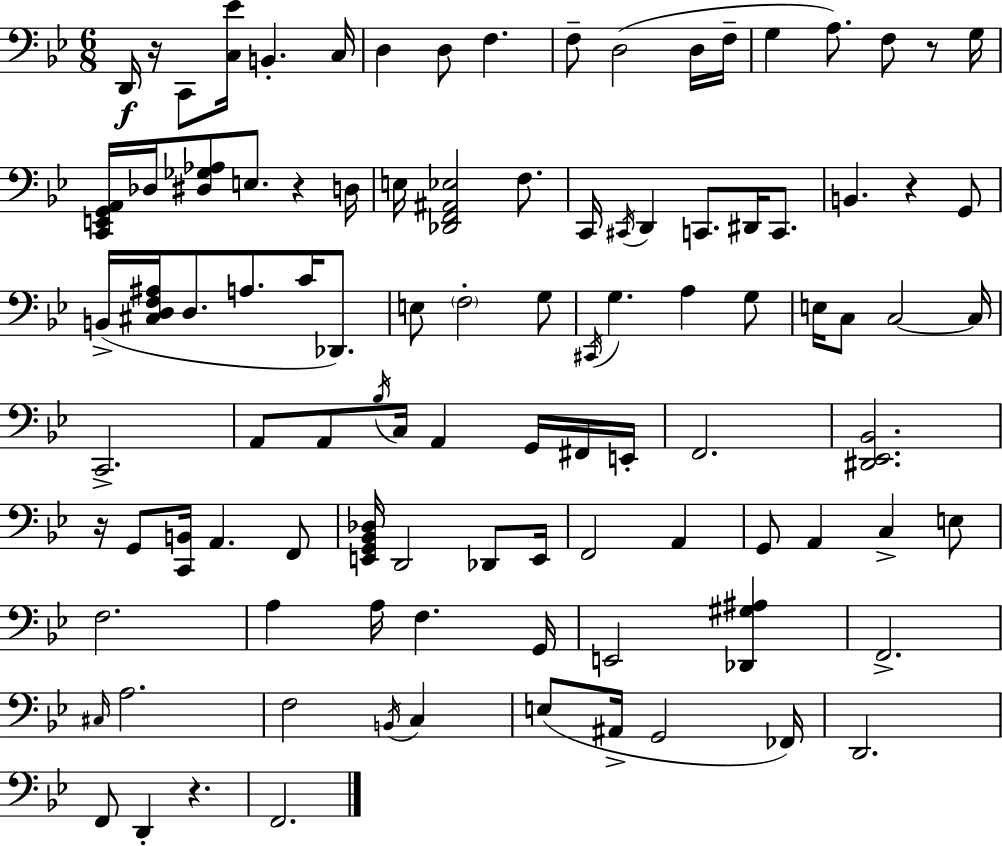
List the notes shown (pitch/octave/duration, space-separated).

D2/s R/s C2/e [C3,Eb4]/s B2/q. C3/s D3/q D3/e F3/q. F3/e D3/h D3/s F3/s G3/q A3/e. F3/e R/e G3/s [C2,E2,G2,A2]/s Db3/s [D#3,Gb3,Ab3]/e E3/e. R/q D3/s E3/s [Db2,F2,A#2,Eb3]/h F3/e. C2/s {C#2/s} D2/q C2/e. D#2/s C2/e. B2/q. R/q G2/e B2/s [C#3,D3,F3,A#3]/s D3/e. A3/e. C4/s Db2/e. E3/e F3/h G3/e {C#2/s} G3/q. A3/q G3/e E3/s C3/e C3/h C3/s C2/h. A2/e A2/e {Bb3/s} C3/s A2/q G2/s F#2/s E2/s F2/h. [D#2,Eb2,Bb2]/h. R/s G2/e [C2,B2]/s A2/q. F2/e [E2,G2,Bb2,Db3]/s D2/h Db2/e E2/s F2/h A2/q G2/e A2/q C3/q E3/e F3/h. A3/q A3/s F3/q. G2/s E2/h [Db2,G#3,A#3]/q F2/h. {C#3/s} A3/h. F3/h {B2/s} C3/q E3/e A#2/s G2/h Fb2/s D2/h. F2/e D2/q R/q. F2/h.